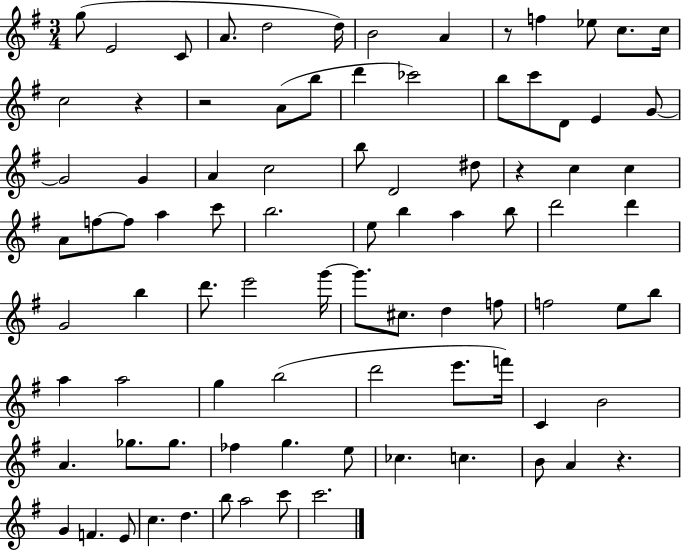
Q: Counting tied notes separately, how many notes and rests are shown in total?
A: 88